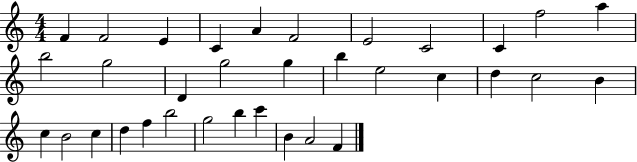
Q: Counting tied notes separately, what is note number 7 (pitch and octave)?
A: E4